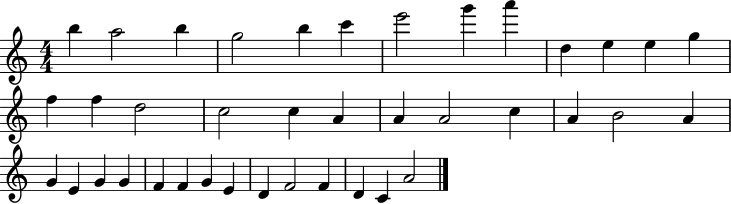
B5/q A5/h B5/q G5/h B5/q C6/q E6/h G6/q A6/q D5/q E5/q E5/q G5/q F5/q F5/q D5/h C5/h C5/q A4/q A4/q A4/h C5/q A4/q B4/h A4/q G4/q E4/q G4/q G4/q F4/q F4/q G4/q E4/q D4/q F4/h F4/q D4/q C4/q A4/h